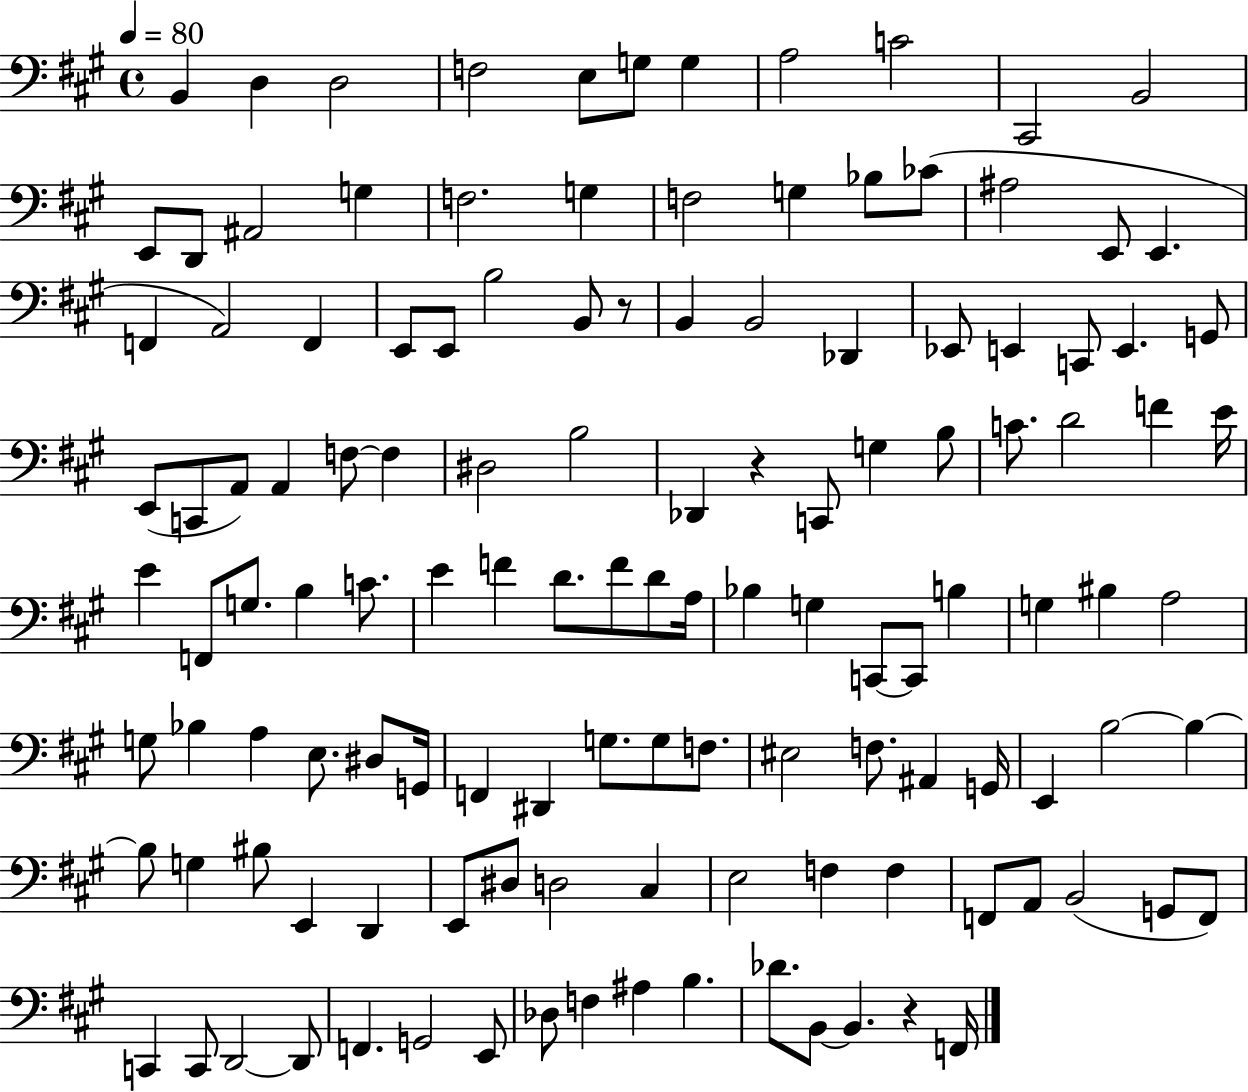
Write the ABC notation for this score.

X:1
T:
M:C
L:1/8
Q:1/4=80
K:A clef=bass
B,,2 D,2 D,4 | =F,4 E, =G, =G,2 | A,4 =C4 | C,,4 B,,4 |
E,, D,, ^A,,4 =G,2 | =F,6 =G,2 | =F,4 =G,2 _B, (_C | ^A,4 E,, E,,3 |
=F,,2 A,,4) =F,,2 | E,, E,, B,4 B,, z | B,,2 B,,4 _D,,2 | _E,, =E,,2 =C,, =E,,3 =G,, |
(E,, =C,, A,,) A,,2 =F,- =F,2 | ^D,4 B,4 | _D,,2 z2 =C,, =G,2 B, | =C3/2 D4 =F2 E/2 |
E2 =F,, =G,3/2 B,2 =C3/2 | E2 =F2 D3/2 =F D A,/2 | _B,2 =G,2 =C,,- =C,, =B,2 | =G,2 ^B,2 A,4 |
=G, _B,2 A,2 E,3/2 ^D, =G,,/2 | =F,,2 ^D,,2 =G,3/2 =G, =F,3/2 | ^E,4 =F,3/2 ^A,,2 =G,,/2 | E,,2 B,4- B,2- |
B, =G,2 ^B, E,,2 D,,2 | E,, ^D, =D,4 C,2 | E,4 =F,2 =F,2 | =F,, A,, (B,,4 =G,, =F,,) |
=C,,2 =C,, D,,4- D,, | =F,,3 =G,,4 E,, | _D, =F,2 ^A,2 B,3 | _D3/2 B,,- B,,3 z2 =F,,/2 |]